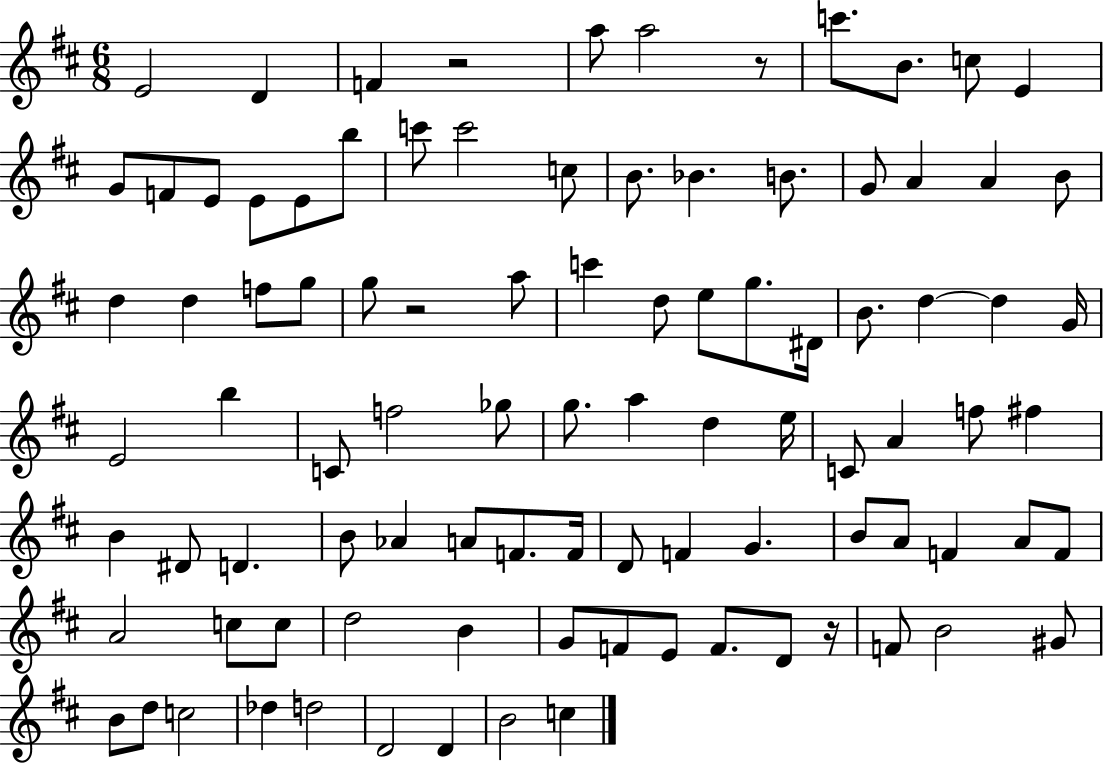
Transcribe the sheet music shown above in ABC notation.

X:1
T:
M:6/8
L:1/8
K:D
E4 D2 | =F2 z4 | a a4 z | =c'3/2 B3/2 =c E2 |
G =F E E E b | =c' =c'4 =c | B3/2 _B3 =B3/2 | G A2 A2 B |
d2 d2 =f g | g z4 a | =c'2 d e g3/2 ^D/2 | B3/2 d2- d2 G/2 |
E4 b2 | =C =f4 _g | g3/2 a2 d2 e/2 | =C A2 =f ^f2 |
B2 ^D =D3 | B _A2 =A =F3/2 =F/2 | D =F2 G3 | B A =F2 A =F |
A4 =c =c | d4 B2 | G =F E =F3/2 D z/2 | =F B4 ^G |
B d =c4 | _d2 =d4 | D4 D2 | B4 =c2 |]